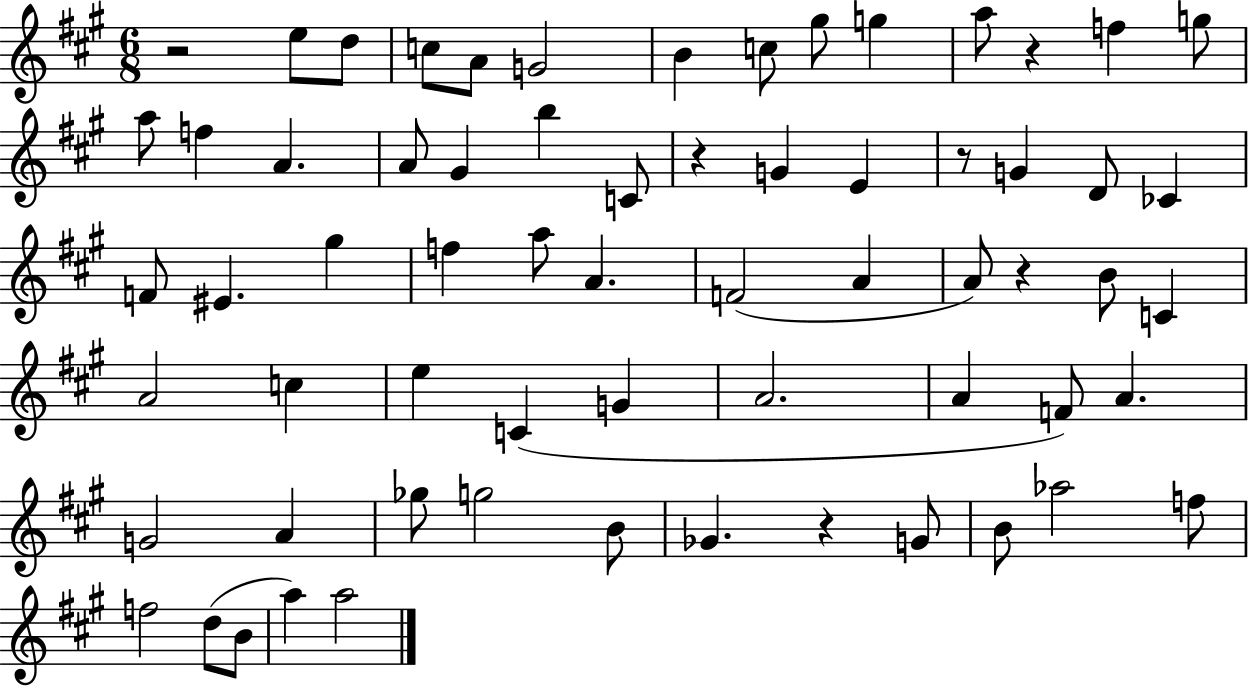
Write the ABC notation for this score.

X:1
T:
M:6/8
L:1/8
K:A
z4 e d | =c A =G4 | B2 =c g =g2 | a z2 =f2 =g |
a =f2 A3 | A G2 b2 =C | z2 =G2 E2 | z =G2 D _C2 |
=F ^E3 g2 | =f2 a A3 | (=F4 A2 | A) z2 B =C2 |
A4 =c2 | e2 (=C2 =G2 | A6 | A2 =F) A3 |
=G4 A2 | _g =g4 B | _G3 z2 =G | B _a4 =f |
=f4 (d B | a2) a4 |]